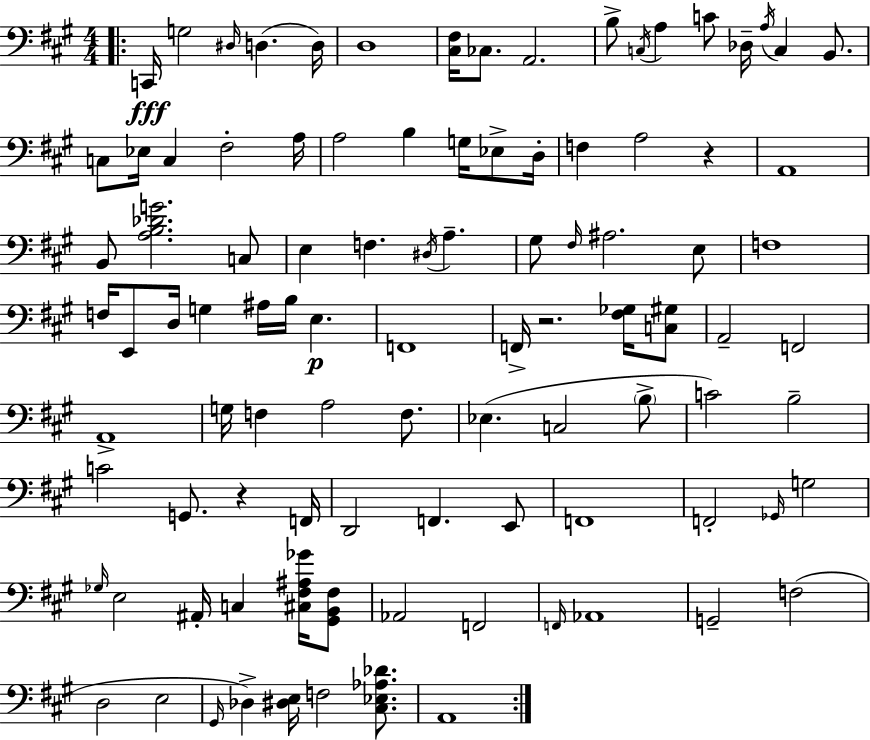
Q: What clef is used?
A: bass